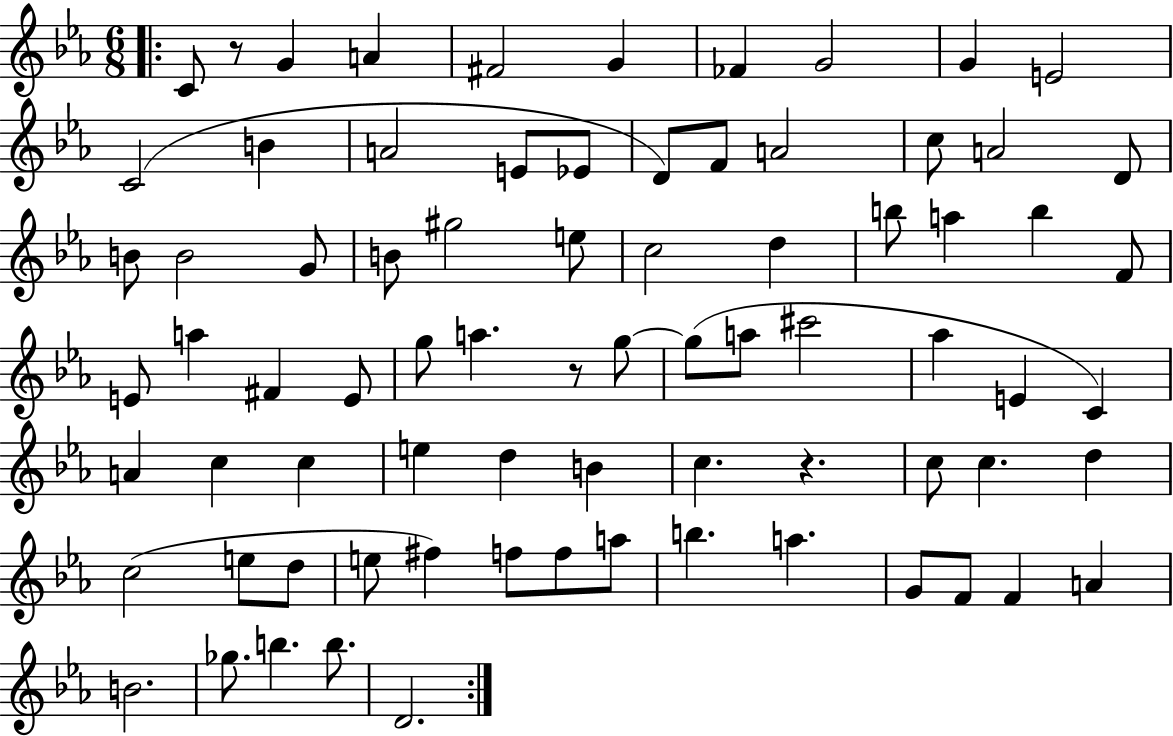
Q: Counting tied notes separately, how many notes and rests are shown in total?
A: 77